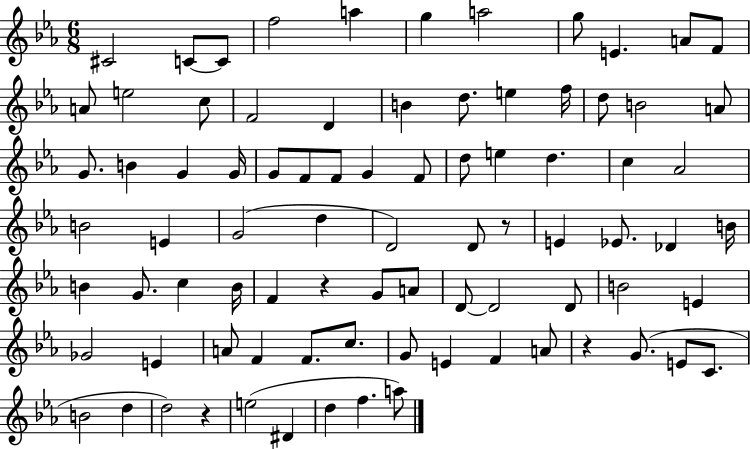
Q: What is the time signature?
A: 6/8